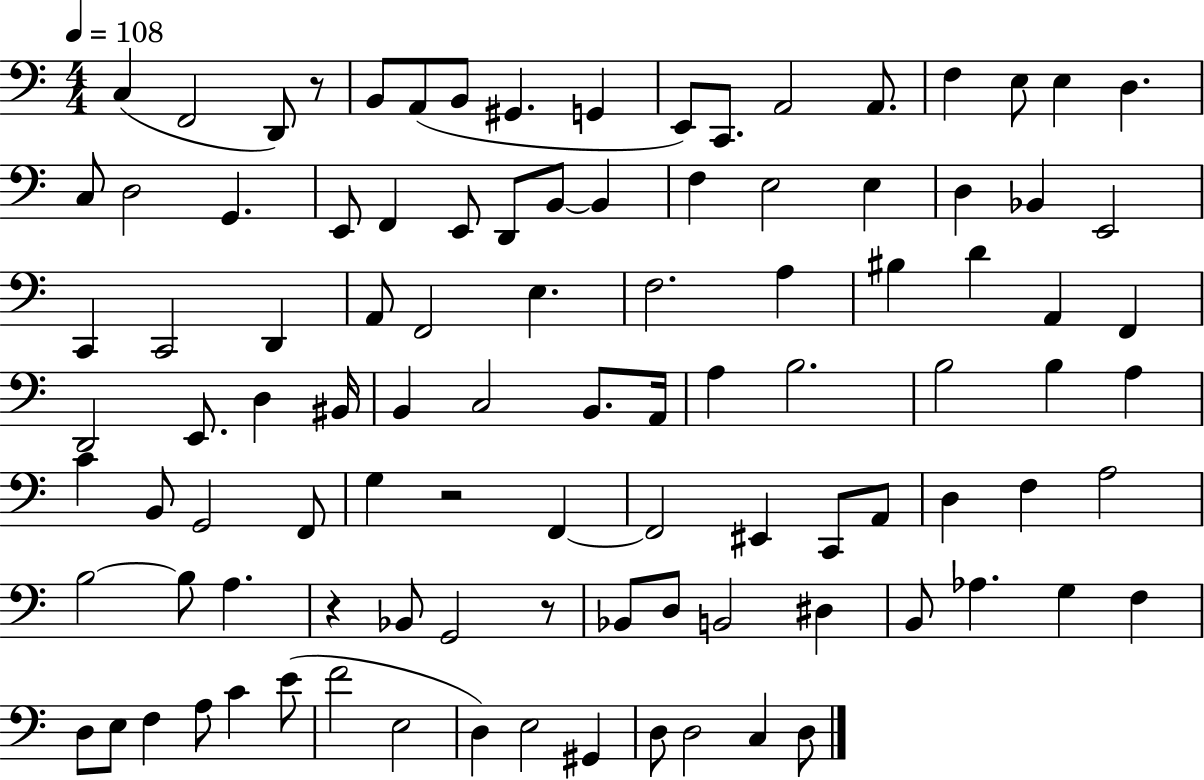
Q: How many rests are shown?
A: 4